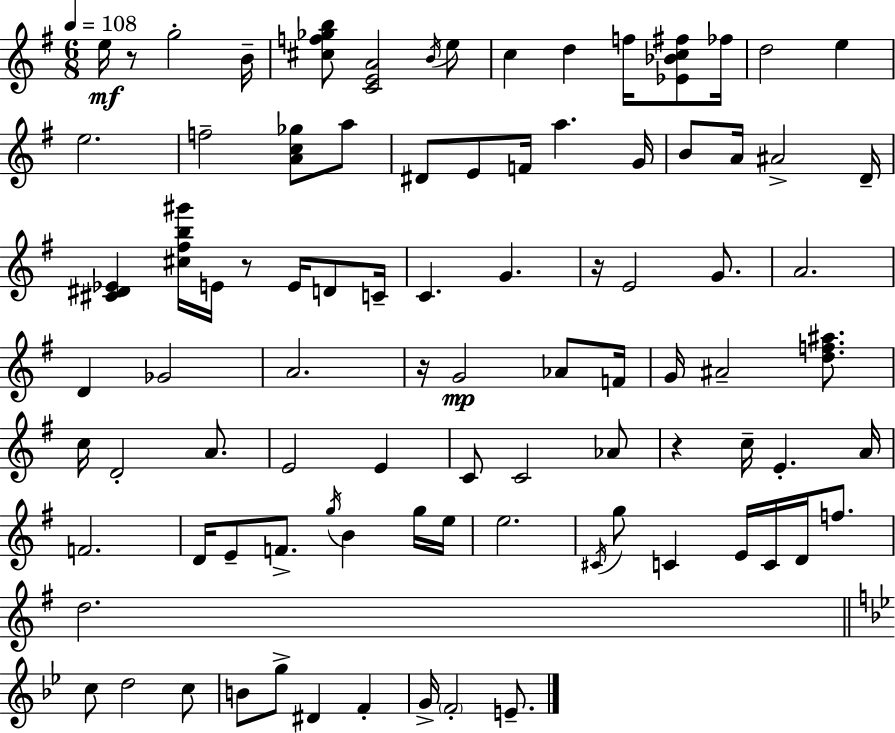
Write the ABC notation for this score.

X:1
T:
M:6/8
L:1/8
Q:1/4=108
K:G
!mf!e/2 z .g4 !tenuto!B/2 | [^c=f_gb] [=CEA]4 {/B/2} e | c2 d2 =f/2 [_E_Bc^f] _f/2 | d4 e2 |
e6 | !tenuto!=f4 [Ac_g] a | ^D E =F/2 a3 G/2 | B A/2 !accent!^A4 !tenuto!D/2 |
[^C^D_E]2 [^cfb^g']/2 =E/2 z =E/2 =D !tenuto!=C/2 | C3 G3 | z/2 E4 G3/2 | A6 |
D2 _G4 | A6 | z/2 !mp!G4 _A =F/2 | G/2 !tenuto!^A4 [d=f^a]3/2 |
c/2 .D4 A3/2 | E4 E2 | C C4 _A | z2 !tenuto!c/2 .E3 A/2 |
=F6 | D/2 !tenuto!E !accent!=F3/2 {/g/2} B2 g/2 e/2 | e6 | {/^C/2} g =C2 E/2 =C/2 D/2 =f3/2 |
d6 ||
K:Bb
c d4 c | =B !accent!g ^D2 .F2 | !accent!G/2 .F4 !tenuto!=E3/2 |]